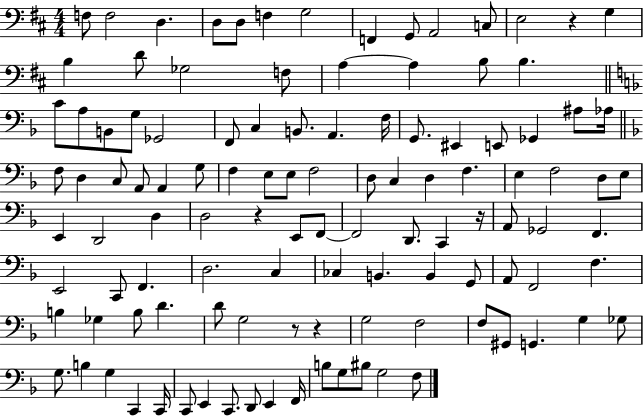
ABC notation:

X:1
T:
M:4/4
L:1/8
K:D clef=bass
=F, =F,4 D,3 | D, D, =F,2 G,4 | =F,,2 G,, A,,4 =C, | E,4 z2 G,2 |
B,2 D _G,4 =F, | A,2- A,2 B, B,3 ||
K:F clef=bass
C A, =B,, G, _G,,4 | F,, C,2 =B,,3/2 A,,3 F,/2 | G,,3/2 ^E,,2 =E,, _G,,2 ^A, _A,/2 ||
K:F clef=bass
F, D,2 C, A,, A,,2 G, | F,2 E, E, F,4 | D, C,2 D,2 F,3 | E,2 F,4 D, E, |
E,,2 D,,4 D,2 | D,4 z2 E,, F,,- | F,,4 D,,3/2 C,,2 z/2 | A,, _G,,4 F,,3 |
E,,4 C,, F,,3 | D,6 C,2 | _C,2 =B,,3 =B,,2 G,, | A,, F,,4 F,3 |
=B,2 _G,2 =B, D3 | D G,4 z z2 | G,4 F,4 | F, ^G,, =G,,3 =G,2 _G, |
G,3/2 =B,2 G,2 C,,2 C,,/2 | C,, E,,2 C,,3/2 D,, E,,2 F,,/2 | =B, G, ^B, G,4 F, |]